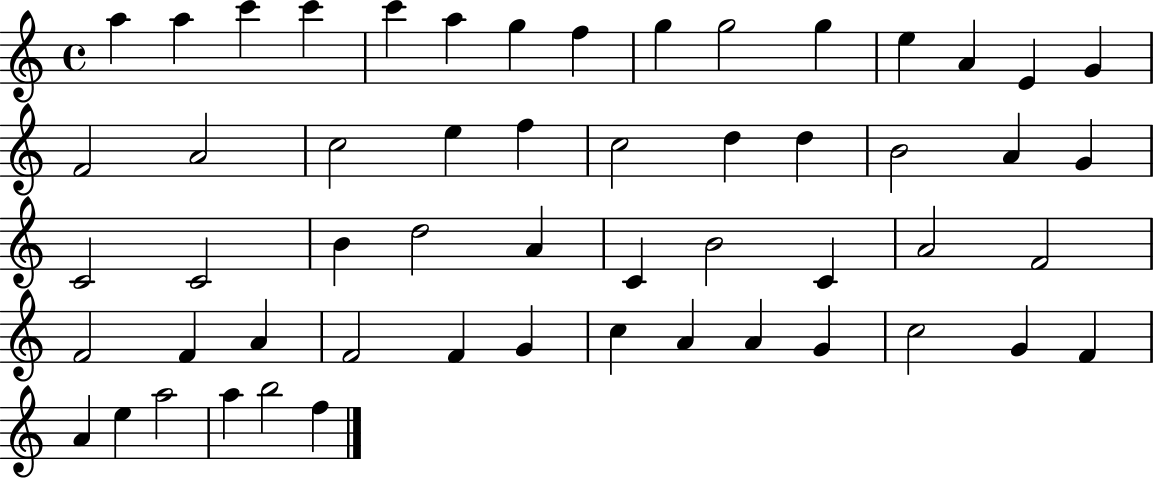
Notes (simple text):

A5/q A5/q C6/q C6/q C6/q A5/q G5/q F5/q G5/q G5/h G5/q E5/q A4/q E4/q G4/q F4/h A4/h C5/h E5/q F5/q C5/h D5/q D5/q B4/h A4/q G4/q C4/h C4/h B4/q D5/h A4/q C4/q B4/h C4/q A4/h F4/h F4/h F4/q A4/q F4/h F4/q G4/q C5/q A4/q A4/q G4/q C5/h G4/q F4/q A4/q E5/q A5/h A5/q B5/h F5/q